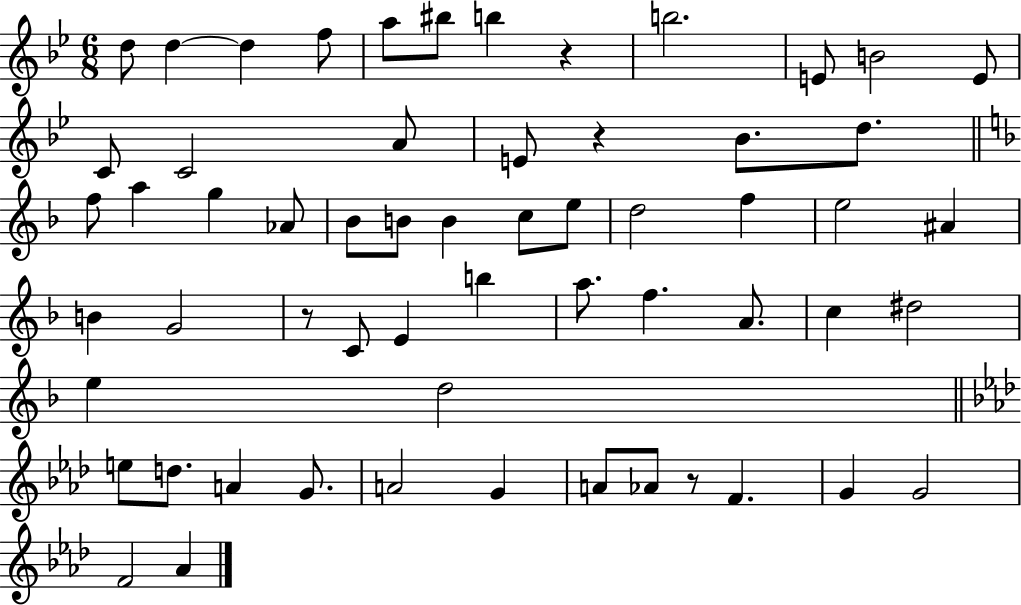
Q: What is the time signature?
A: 6/8